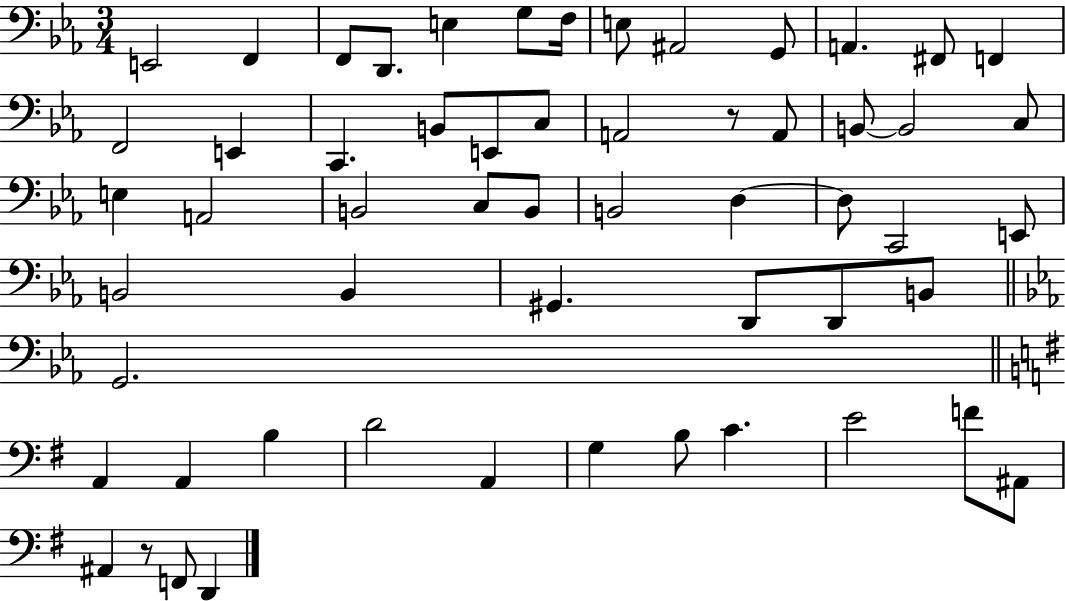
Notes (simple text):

E2/h F2/q F2/e D2/e. E3/q G3/e F3/s E3/e A#2/h G2/e A2/q. F#2/e F2/q F2/h E2/q C2/q. B2/e E2/e C3/e A2/h R/e A2/e B2/e B2/h C3/e E3/q A2/h B2/h C3/e B2/e B2/h D3/q D3/e C2/h E2/e B2/h B2/q G#2/q. D2/e D2/e B2/e G2/h. A2/q A2/q B3/q D4/h A2/q G3/q B3/e C4/q. E4/h F4/e A#2/e A#2/q R/e F2/e D2/q